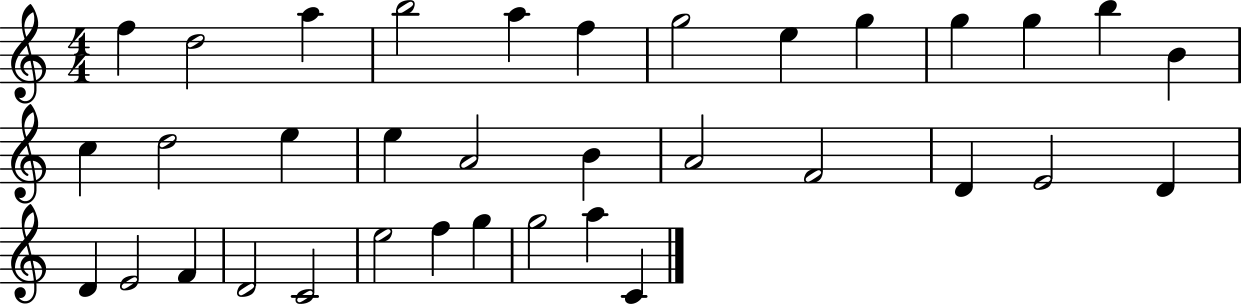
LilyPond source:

{
  \clef treble
  \numericTimeSignature
  \time 4/4
  \key c \major
  f''4 d''2 a''4 | b''2 a''4 f''4 | g''2 e''4 g''4 | g''4 g''4 b''4 b'4 | \break c''4 d''2 e''4 | e''4 a'2 b'4 | a'2 f'2 | d'4 e'2 d'4 | \break d'4 e'2 f'4 | d'2 c'2 | e''2 f''4 g''4 | g''2 a''4 c'4 | \break \bar "|."
}